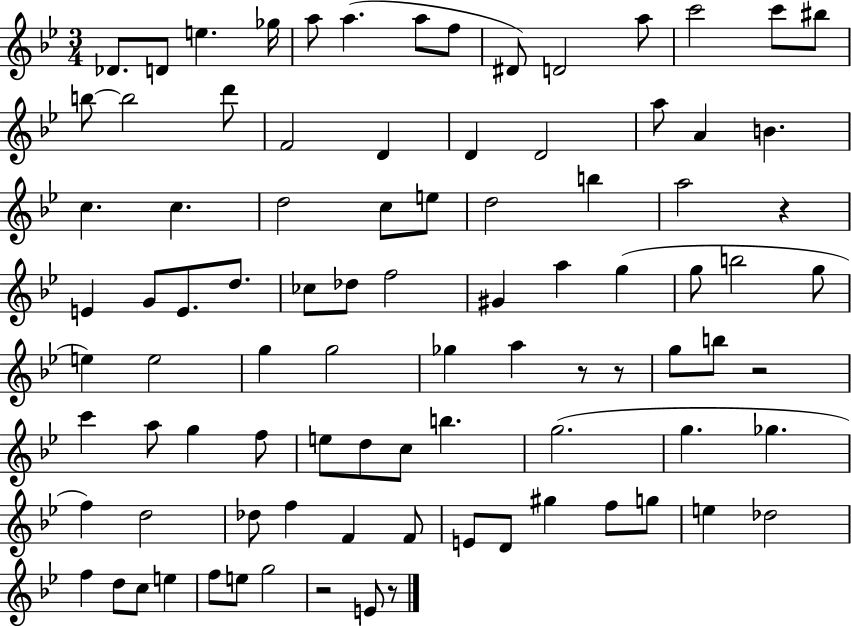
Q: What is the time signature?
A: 3/4